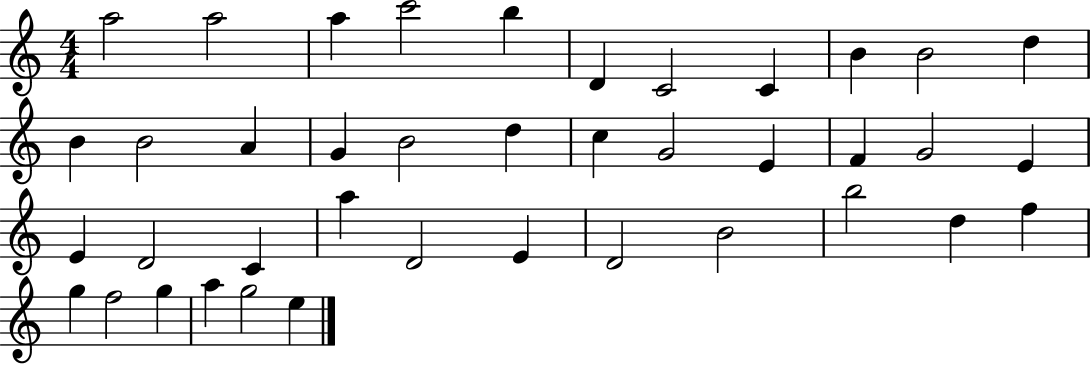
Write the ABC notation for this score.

X:1
T:
M:4/4
L:1/8
K:C
a4 a4 | a2 c'4 b2 | D2 C4 C2 | B2 B4 d2 |
B2 B4 A2 | G2 B4 d2 | c2 G4 E2 | F2 G4 E2 |
E2 D4 C2 | a2 D4 E2 | D4 B4 | b4 d2 f2 |
g2 f4 g2 | a2 g4 e2 |]